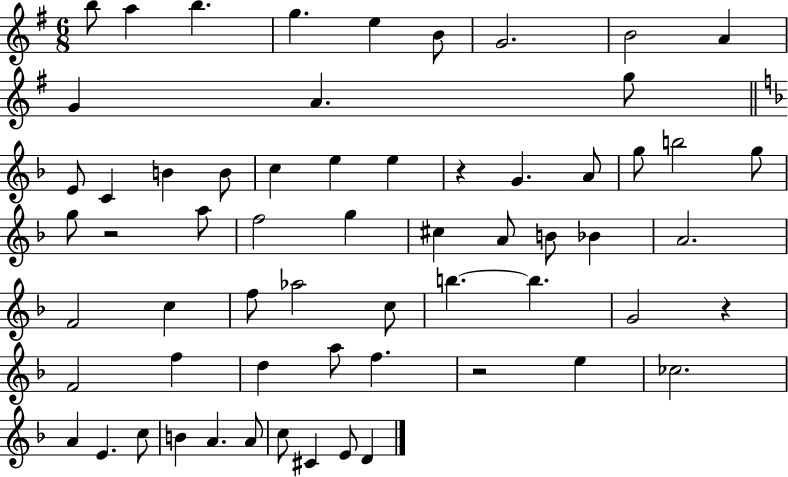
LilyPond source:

{
  \clef treble
  \numericTimeSignature
  \time 6/8
  \key g \major
  b''8 a''4 b''4. | g''4. e''4 b'8 | g'2. | b'2 a'4 | \break g'4 a'4. g''8 | \bar "||" \break \key f \major e'8 c'4 b'4 b'8 | c''4 e''4 e''4 | r4 g'4. a'8 | g''8 b''2 g''8 | \break g''8 r2 a''8 | f''2 g''4 | cis''4 a'8 b'8 bes'4 | a'2. | \break f'2 c''4 | f''8 aes''2 c''8 | b''4.~ b''4. | g'2 r4 | \break f'2 f''4 | d''4 a''8 f''4. | r2 e''4 | ces''2. | \break a'4 e'4. c''8 | b'4 a'4. a'8 | c''8 cis'4 e'8 d'4 | \bar "|."
}